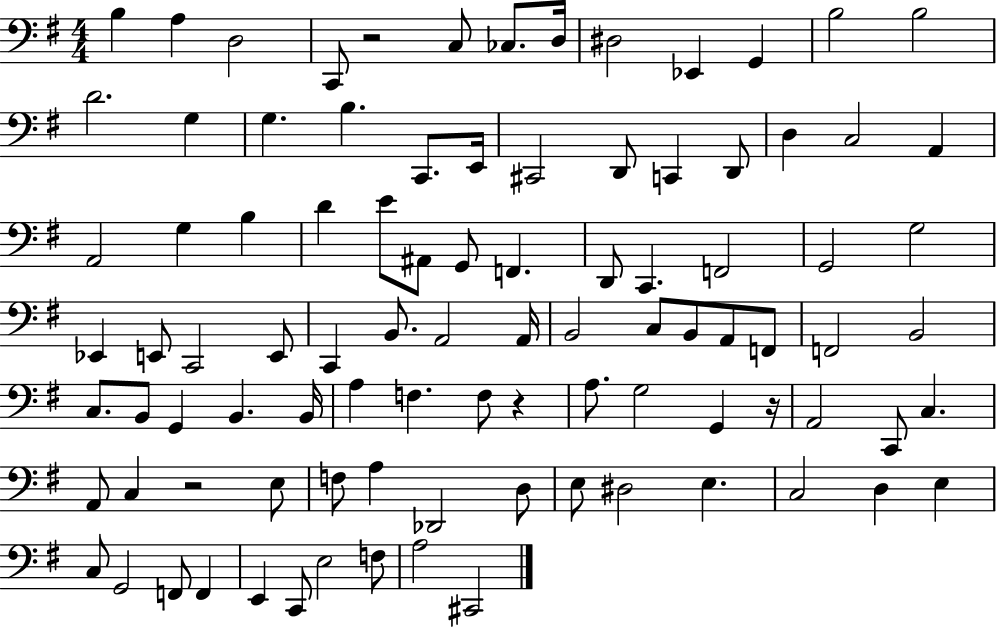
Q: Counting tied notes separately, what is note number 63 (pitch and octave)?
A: G3